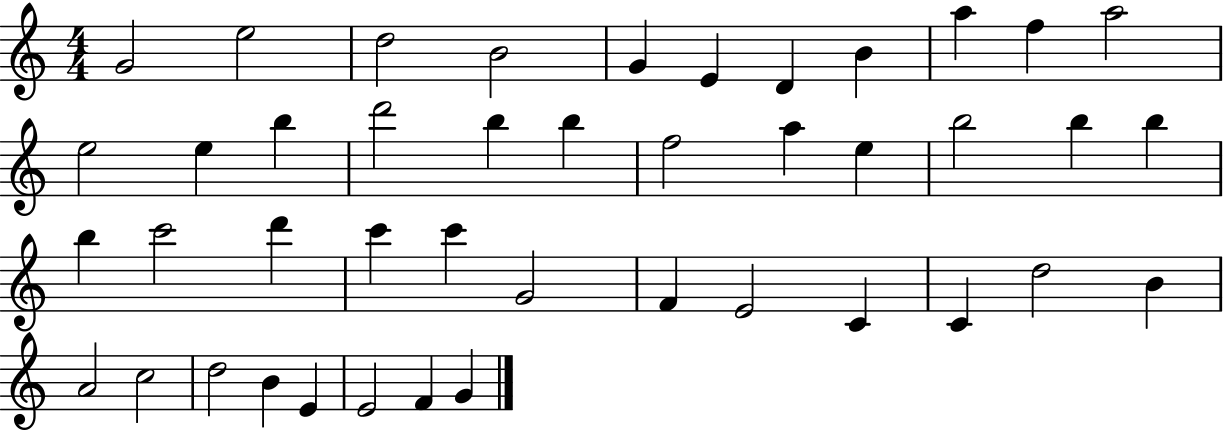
G4/h E5/h D5/h B4/h G4/q E4/q D4/q B4/q A5/q F5/q A5/h E5/h E5/q B5/q D6/h B5/q B5/q F5/h A5/q E5/q B5/h B5/q B5/q B5/q C6/h D6/q C6/q C6/q G4/h F4/q E4/h C4/q C4/q D5/h B4/q A4/h C5/h D5/h B4/q E4/q E4/h F4/q G4/q